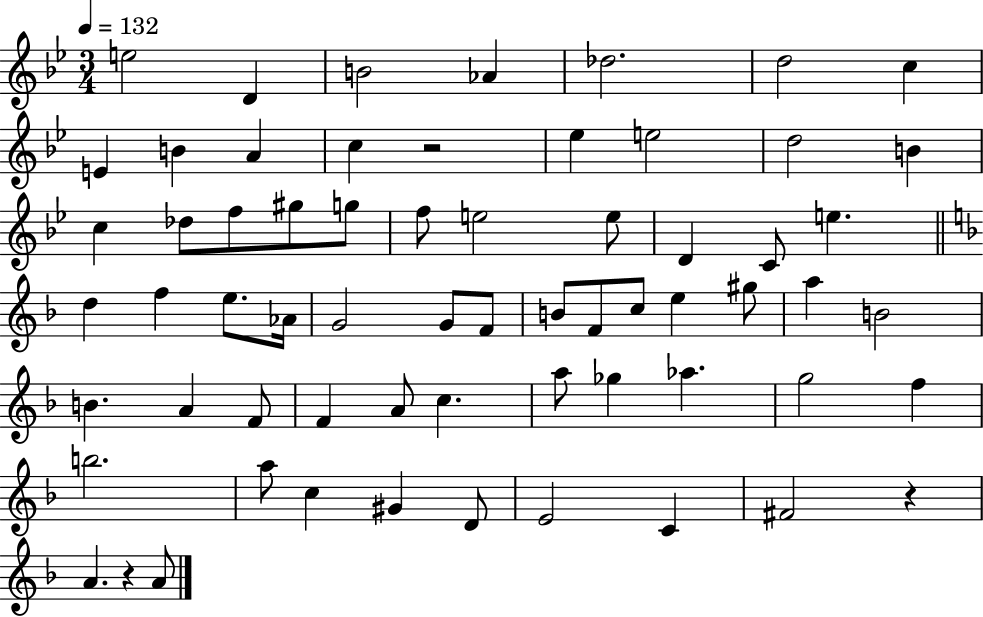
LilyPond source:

{
  \clef treble
  \numericTimeSignature
  \time 3/4
  \key bes \major
  \tempo 4 = 132
  e''2 d'4 | b'2 aes'4 | des''2. | d''2 c''4 | \break e'4 b'4 a'4 | c''4 r2 | ees''4 e''2 | d''2 b'4 | \break c''4 des''8 f''8 gis''8 g''8 | f''8 e''2 e''8 | d'4 c'8 e''4. | \bar "||" \break \key f \major d''4 f''4 e''8. aes'16 | g'2 g'8 f'8 | b'8 f'8 c''8 e''4 gis''8 | a''4 b'2 | \break b'4. a'4 f'8 | f'4 a'8 c''4. | a''8 ges''4 aes''4. | g''2 f''4 | \break b''2. | a''8 c''4 gis'4 d'8 | e'2 c'4 | fis'2 r4 | \break a'4. r4 a'8 | \bar "|."
}